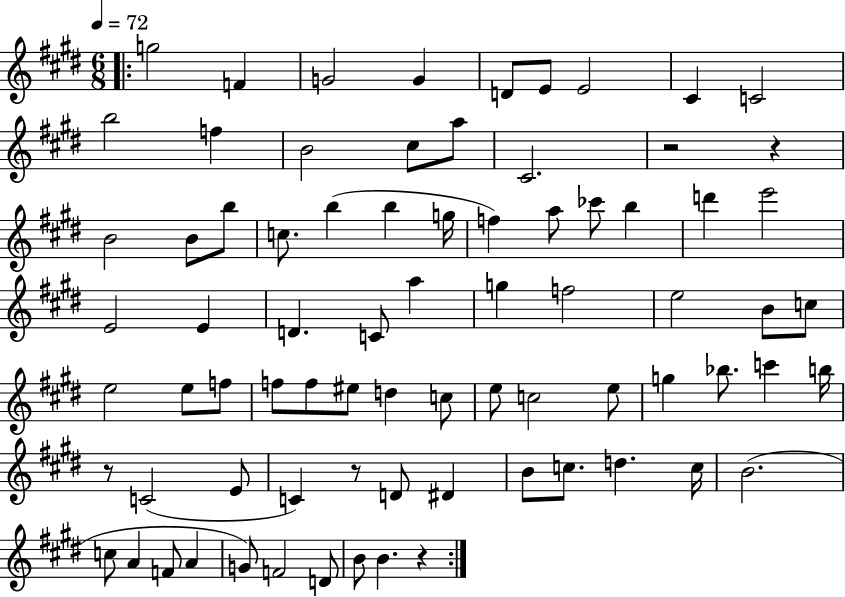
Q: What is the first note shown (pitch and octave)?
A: G5